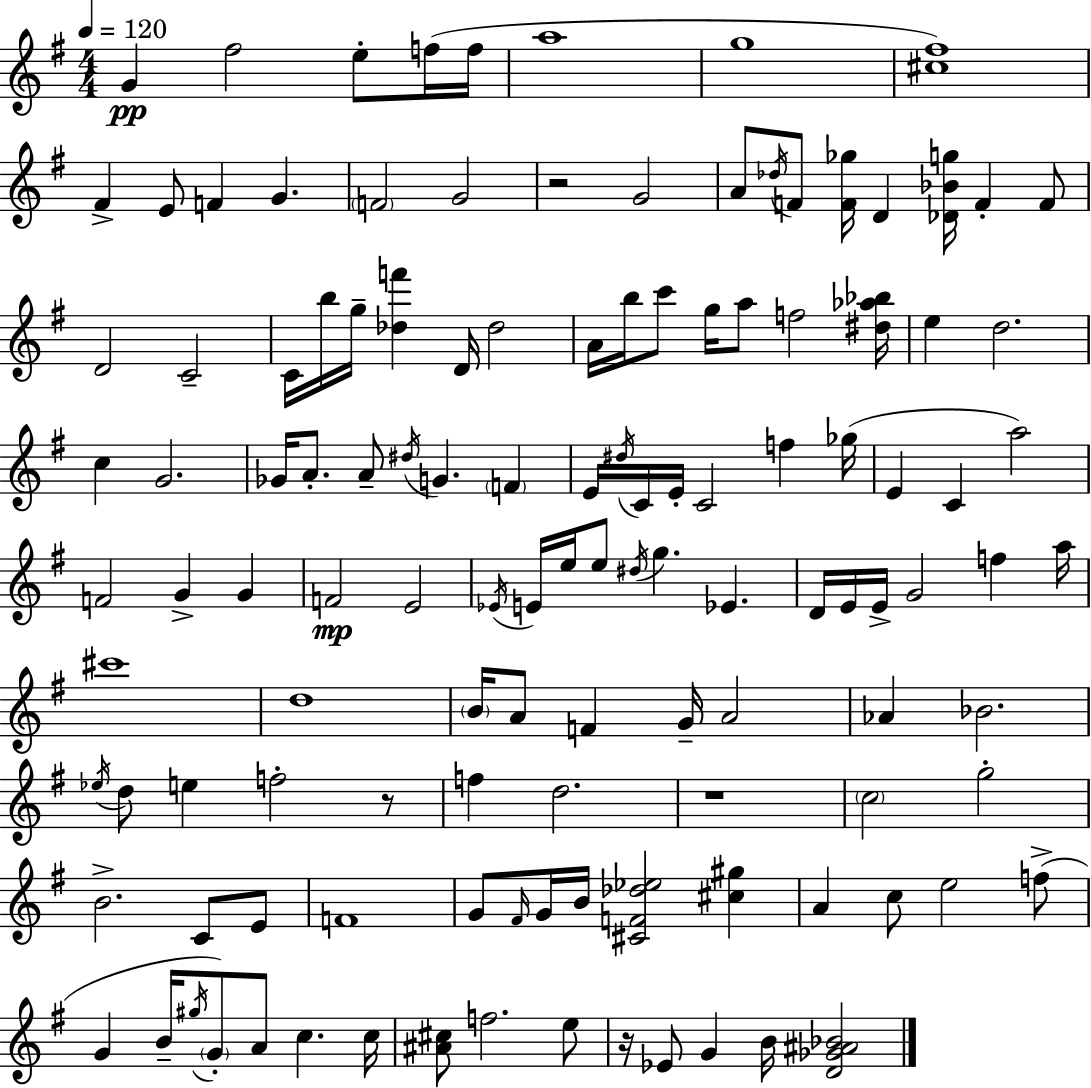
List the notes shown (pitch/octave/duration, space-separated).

G4/q F#5/h E5/e F5/s F5/s A5/w G5/w [C#5,F#5]/w F#4/q E4/e F4/q G4/q. F4/h G4/h R/h G4/h A4/e {Db5/s} F4/e [F4,Gb5]/s D4/q [Db4,Bb4,G5]/s F4/q F4/e D4/h C4/h C4/s B5/s G5/s [Db5,F6]/q D4/s Db5/h A4/s B5/s C6/e G5/s A5/e F5/h [D#5,Ab5,Bb5]/s E5/q D5/h. C5/q G4/h. Gb4/s A4/e. A4/e {D#5/s} G4/q. F4/q E4/s {D#5/s} C4/s E4/s C4/h F5/q Gb5/s E4/q C4/q A5/h F4/h G4/q G4/q F4/h E4/h {Eb4/s} E4/s E5/s E5/e {D#5/s} G5/q. Eb4/q. D4/s E4/s E4/s G4/h F5/q A5/s C#6/w D5/w B4/s A4/e F4/q G4/s A4/h Ab4/q Bb4/h. {Eb5/s} D5/e E5/q F5/h R/e F5/q D5/h. R/w C5/h G5/h B4/h. C4/e E4/e F4/w G4/e {F#4/s} G4/s B4/s [C#4,F4,Db5,Eb5]/h [C#5,G#5]/q A4/q C5/e E5/h F5/e G4/q B4/s {G#5/s} G4/e A4/e C5/q. C5/s [A#4,C#5]/e F5/h. E5/e R/s Eb4/e G4/q B4/s [D4,Gb4,A#4,Bb4]/h